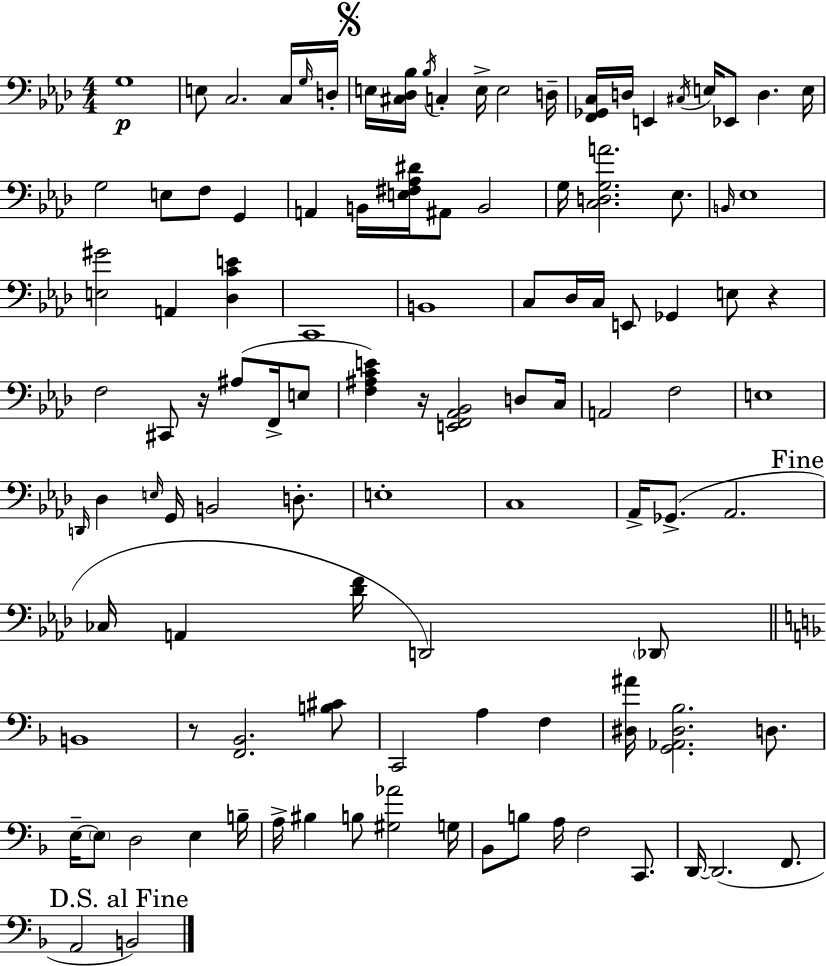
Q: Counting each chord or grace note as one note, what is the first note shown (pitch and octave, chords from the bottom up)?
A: G3